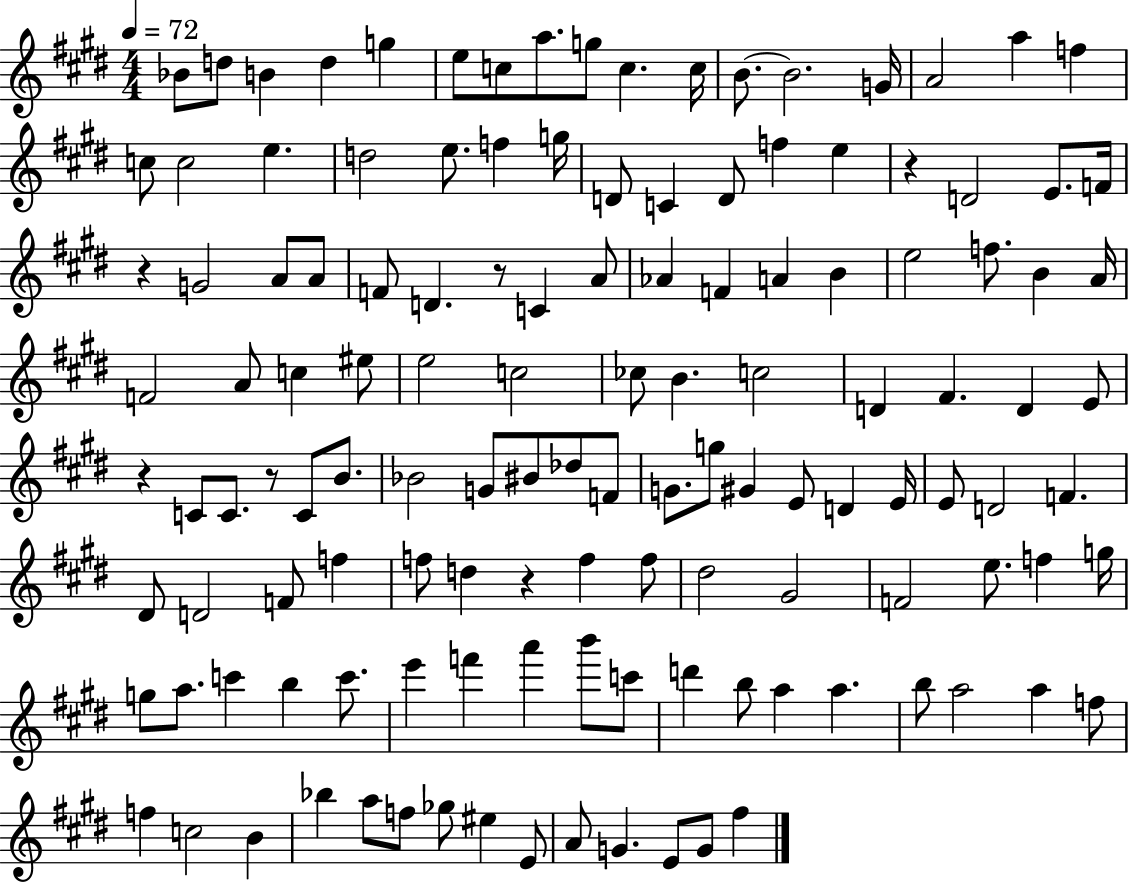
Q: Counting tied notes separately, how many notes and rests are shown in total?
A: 130